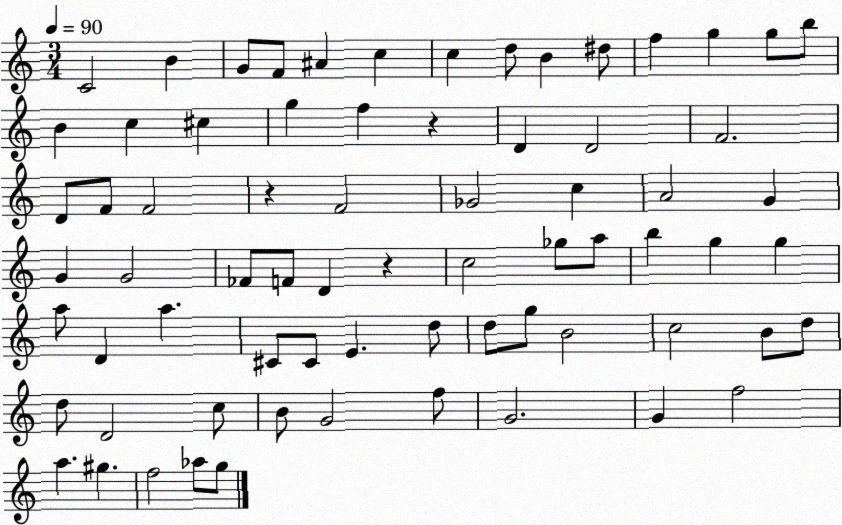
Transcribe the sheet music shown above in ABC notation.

X:1
T:
M:3/4
L:1/8
Q:1/4=90
K:C
C4 B2 | G F ^A2 c2 | c2 d B2 ^d | f2 g2 g b |
B2 c2 ^c2 | g2 f2 z2 | D2 D4 | F6 |
D F F4 | z2 F4 | _G4 c2 | A4 G2 |
G2 G4 | _F =F D2 z2 | c4 _g a | b2 g2 g2 |
a D2 a3 | ^C ^C E3 d | d g B4 | c4 B d |
d D4 c | B G4 f | G6 | G2 f4 |
a3 ^g3 | f4 _a g |]